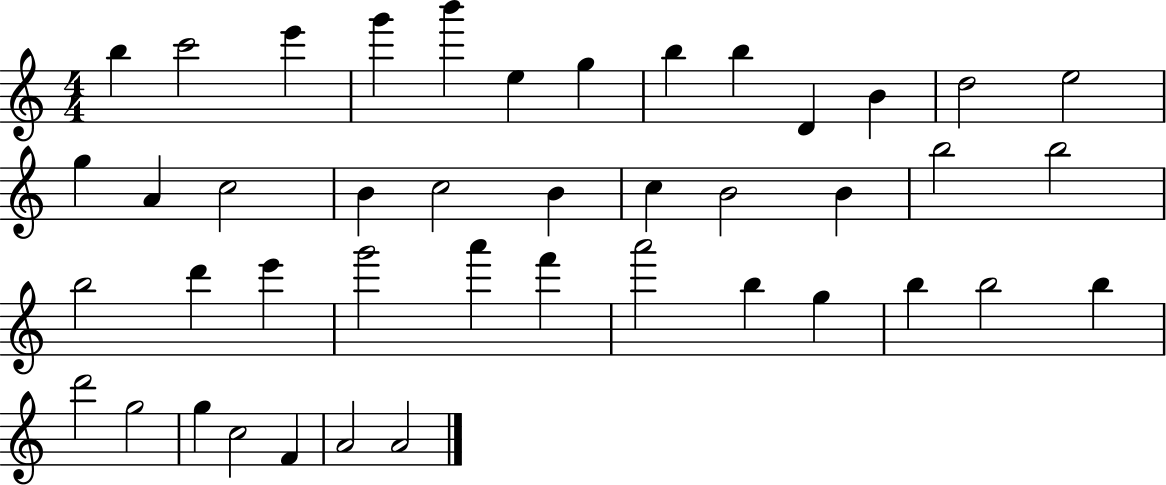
{
  \clef treble
  \numericTimeSignature
  \time 4/4
  \key c \major
  b''4 c'''2 e'''4 | g'''4 b'''4 e''4 g''4 | b''4 b''4 d'4 b'4 | d''2 e''2 | \break g''4 a'4 c''2 | b'4 c''2 b'4 | c''4 b'2 b'4 | b''2 b''2 | \break b''2 d'''4 e'''4 | g'''2 a'''4 f'''4 | a'''2 b''4 g''4 | b''4 b''2 b''4 | \break d'''2 g''2 | g''4 c''2 f'4 | a'2 a'2 | \bar "|."
}